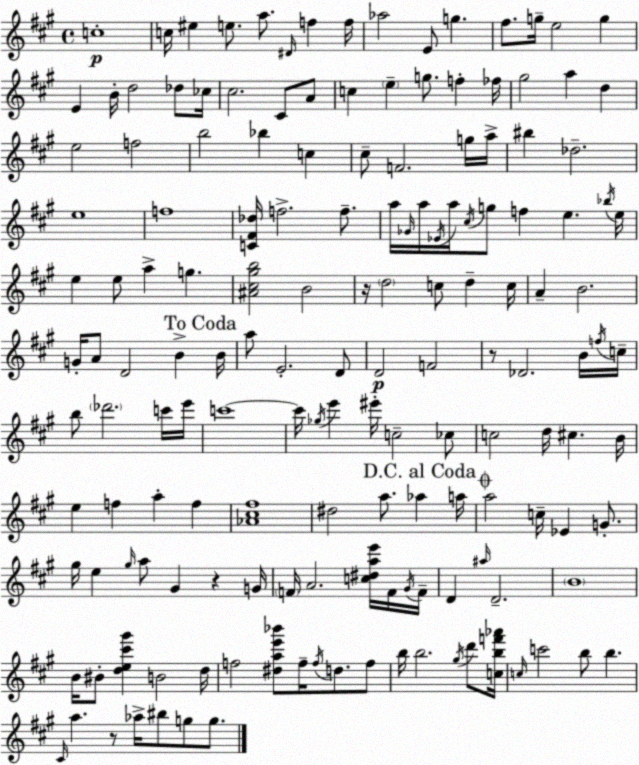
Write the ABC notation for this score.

X:1
T:
M:C
L:1/8
K:A
!p!.=c8 | =c/2 ^e2 =e3/2 a3/2 {^D/2} =f2 =f/2 | _a4 E =g3 | f3/2 !tenuto!=g/2 e4 =g2 |
E2 .B/2 d4 _d _c/2 | c6 C A | =c2 !tenuto!e2 =g3/2 .=f2 _f/2 | g4 a2 d2 |
e4 =f4 | b4 _b2 =c2 | !tenuto!c =F6 =g/2 !accent!a/2 | ^b2 !tenuto!_d6 |
e8 | =f8 | [=CF_d]/2 !accent!=f6 !tenuto!=f3/2 | a/2 {_G/2} a/2 {/_E/2} a/2 {/c/2} =g =f2 =e3 {/_b/2} =e/2 |
e2 e !accent!a2 =g3 | [^Acgb]4 B4 | z/2 d4 =c !tenuto!d2 =c/2 | !tenuto!A2 B6 |
.=G/2 A D4 !accent!B2 B/2 "^To Coda"| a .E6 D | !p!D4 =F4 | z _D6 B/2 {/=f/2} !tenuto!=c/2 |
b _d'6 =c'/2 e'/2 | =c'8- | =c'/2 {/_g/2} e'2 .^e'/2 !tenuto!=c4 _c | =c4 d/2 ^c3 B/2 |
e2 =f2 .a2 =f2 | [_Acf]8 | ^d4 a3/2 _a2 =a/2 "^D.C. al Coda"| !coda!a4 !tenuto!=c/2 _E2 .=G3/2 |
g/2 e2 {g/2} a G2 z2 =G/2 | =F/2 A6 [=c^dae']/2 =F/2 {/G/2} !tenuto!=F/2 | D2 {^a/2} !tenuto!D6 | B8 |
B/2 .^B [dec'g']2 =B4 d/2 | =f4 [^dae'_b'] !tenuto!=f/2 {/=f/2} =d3/2 =f | b/2 b6 {/g/2} d' [=cb=f'_a']/2 | {=c/2} =c'4 b b3 |
{C/2} a3 z !accent!_a/2 ^b =g =g3/2 |]